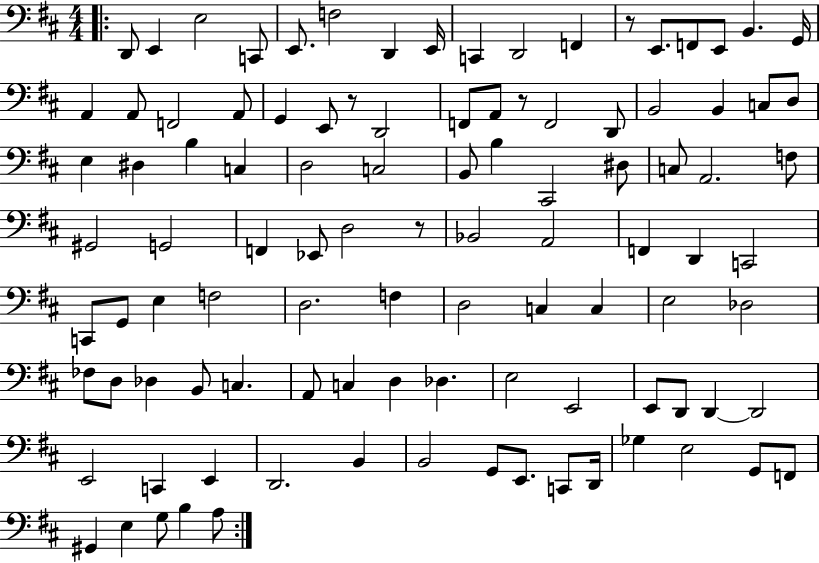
{
  \clef bass
  \numericTimeSignature
  \time 4/4
  \key d \major
  \repeat volta 2 { \bar ".|:" d,8 e,4 e2 c,8 | e,8. f2 d,4 e,16 | c,4 d,2 f,4 | r8 e,8. f,8 e,8 b,4. g,16 | \break a,4 a,8 f,2 a,8 | g,4 e,8 r8 d,2 | f,8 a,8 r8 f,2 d,8 | b,2 b,4 c8 d8 | \break e4 dis4 b4 c4 | d2 c2 | b,8 b4 cis,2 dis8 | c8 a,2. f8 | \break gis,2 g,2 | f,4 ees,8 d2 r8 | bes,2 a,2 | f,4 d,4 c,2 | \break c,8 g,8 e4 f2 | d2. f4 | d2 c4 c4 | e2 des2 | \break fes8 d8 des4 b,8 c4. | a,8 c4 d4 des4. | e2 e,2 | e,8 d,8 d,4~ d,2 | \break e,2 c,4 e,4 | d,2. b,4 | b,2 g,8 e,8. c,8 d,16 | ges4 e2 g,8 f,8 | \break gis,4 e4 g8 b4 a8 | }
}